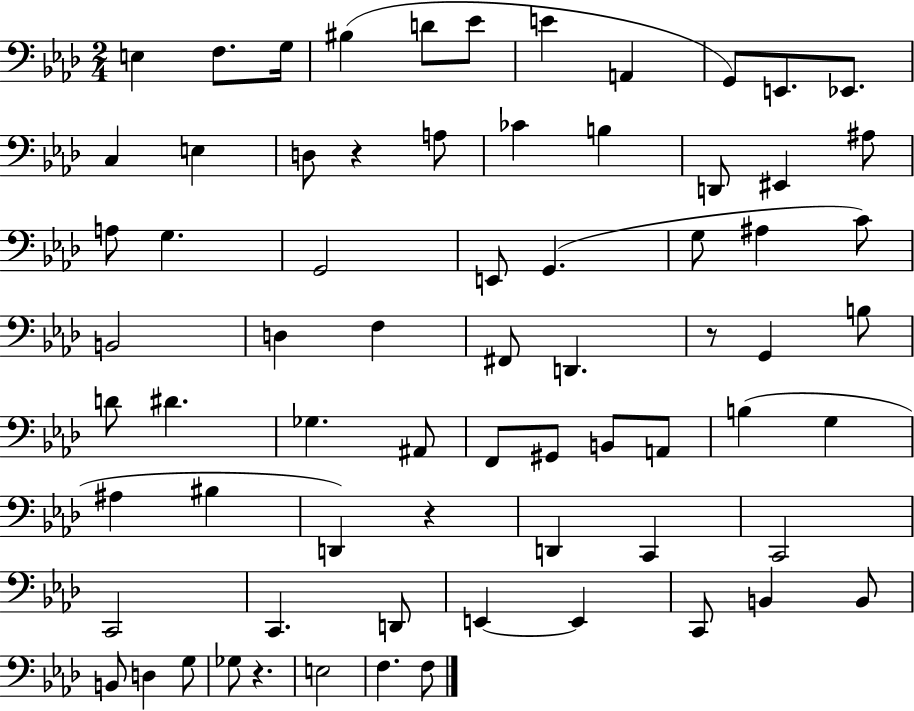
E3/q F3/e. G3/s B#3/q D4/e Eb4/e E4/q A2/q G2/e E2/e. Eb2/e. C3/q E3/q D3/e R/q A3/e Cb4/q B3/q D2/e E#2/q A#3/e A3/e G3/q. G2/h E2/e G2/q. G3/e A#3/q C4/e B2/h D3/q F3/q F#2/e D2/q. R/e G2/q B3/e D4/e D#4/q. Gb3/q. A#2/e F2/e G#2/e B2/e A2/e B3/q G3/q A#3/q B#3/q D2/q R/q D2/q C2/q C2/h C2/h C2/q. D2/e E2/q E2/q C2/e B2/q B2/e B2/e D3/q G3/e Gb3/e R/q. E3/h F3/q. F3/e